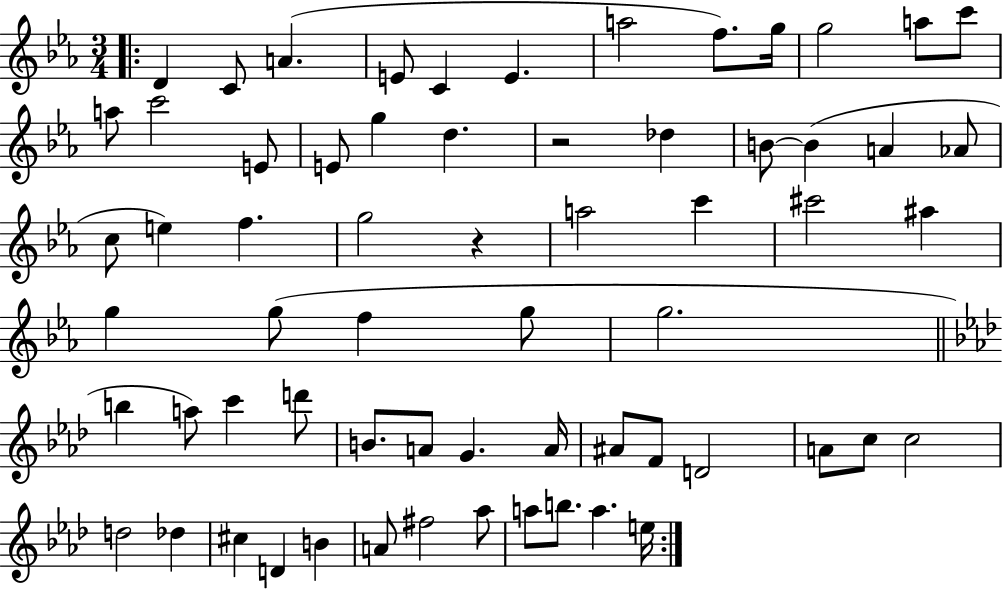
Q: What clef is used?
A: treble